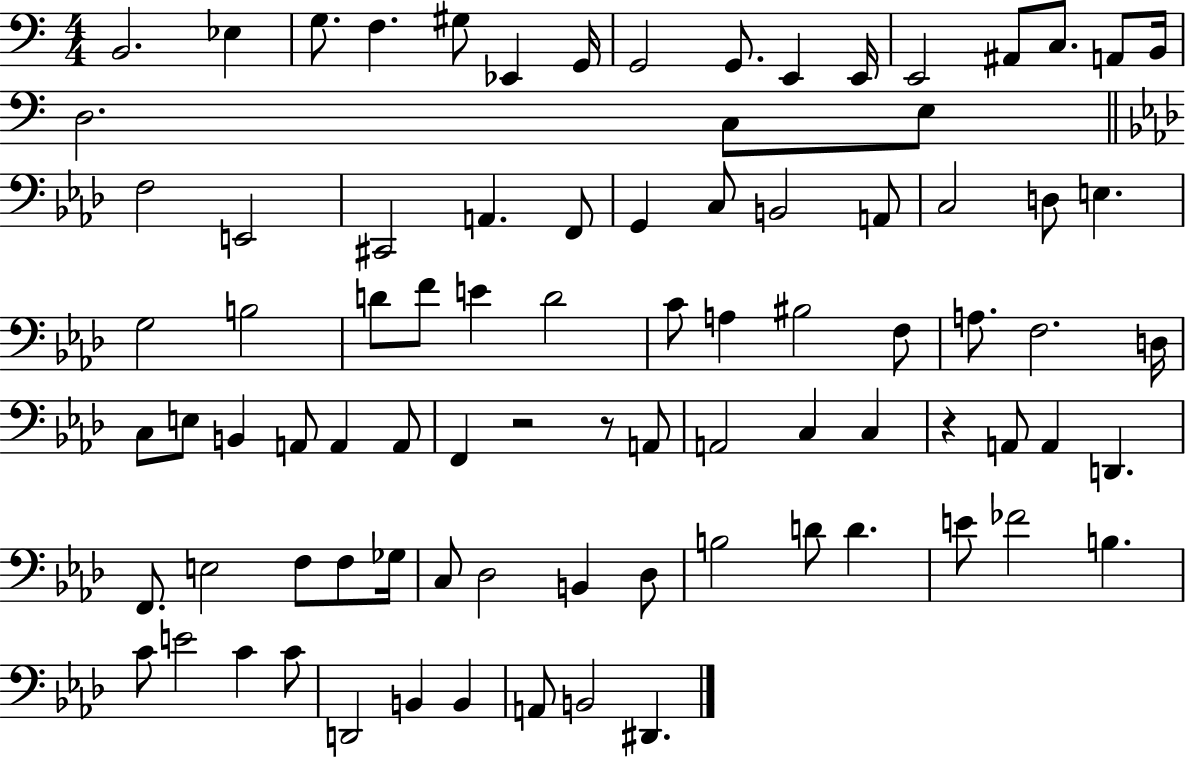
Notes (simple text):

B2/h. Eb3/q G3/e. F3/q. G#3/e Eb2/q G2/s G2/h G2/e. E2/q E2/s E2/h A#2/e C3/e. A2/e B2/s D3/h. C3/e E3/e F3/h E2/h C#2/h A2/q. F2/e G2/q C3/e B2/h A2/e C3/h D3/e E3/q. G3/h B3/h D4/e F4/e E4/q D4/h C4/e A3/q B#3/h F3/e A3/e. F3/h. D3/s C3/e E3/e B2/q A2/e A2/q A2/e F2/q R/h R/e A2/e A2/h C3/q C3/q R/q A2/e A2/q D2/q. F2/e. E3/h F3/e F3/e Gb3/s C3/e Db3/h B2/q Db3/e B3/h D4/e D4/q. E4/e Fb4/h B3/q. C4/e E4/h C4/q C4/e D2/h B2/q B2/q A2/e B2/h D#2/q.